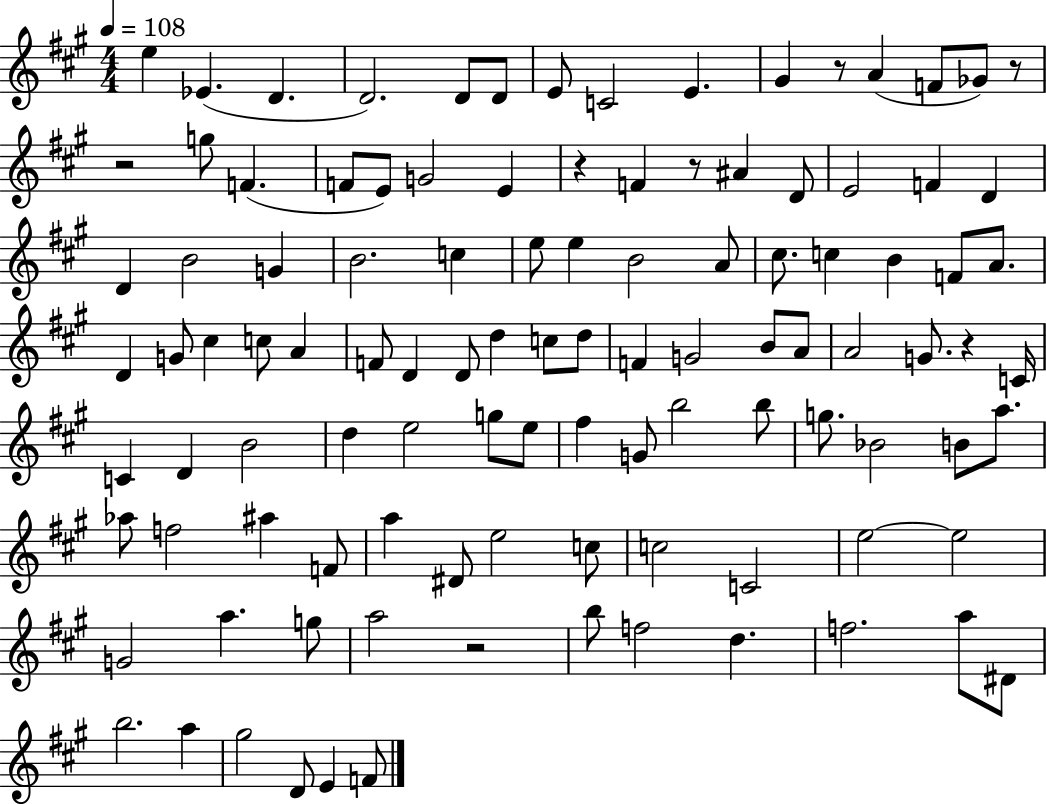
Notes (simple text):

E5/q Eb4/q. D4/q. D4/h. D4/e D4/e E4/e C4/h E4/q. G#4/q R/e A4/q F4/e Gb4/e R/e R/h G5/e F4/q. F4/e E4/e G4/h E4/q R/q F4/q R/e A#4/q D4/e E4/h F4/q D4/q D4/q B4/h G4/q B4/h. C5/q E5/e E5/q B4/h A4/e C#5/e. C5/q B4/q F4/e A4/e. D4/q G4/e C#5/q C5/e A4/q F4/e D4/q D4/e D5/q C5/e D5/e F4/q G4/h B4/e A4/e A4/h G4/e. R/q C4/s C4/q D4/q B4/h D5/q E5/h G5/e E5/e F#5/q G4/e B5/h B5/e G5/e. Bb4/h B4/e A5/e. Ab5/e F5/h A#5/q F4/e A5/q D#4/e E5/h C5/e C5/h C4/h E5/h E5/h G4/h A5/q. G5/e A5/h R/h B5/e F5/h D5/q. F5/h. A5/e D#4/e B5/h. A5/q G#5/h D4/e E4/q F4/e